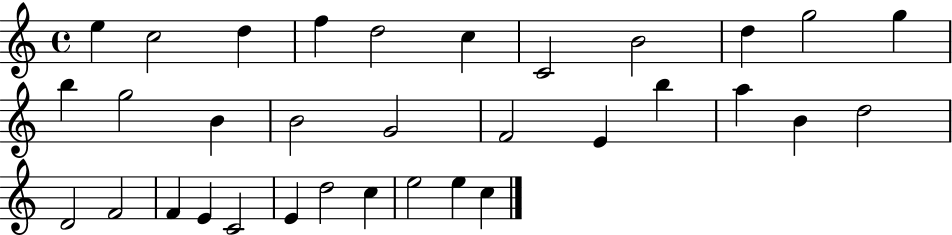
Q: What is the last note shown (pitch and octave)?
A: C5